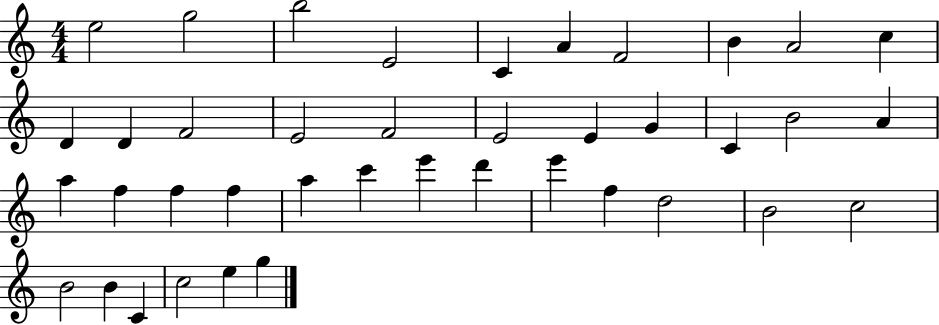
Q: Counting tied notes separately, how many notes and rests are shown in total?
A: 40